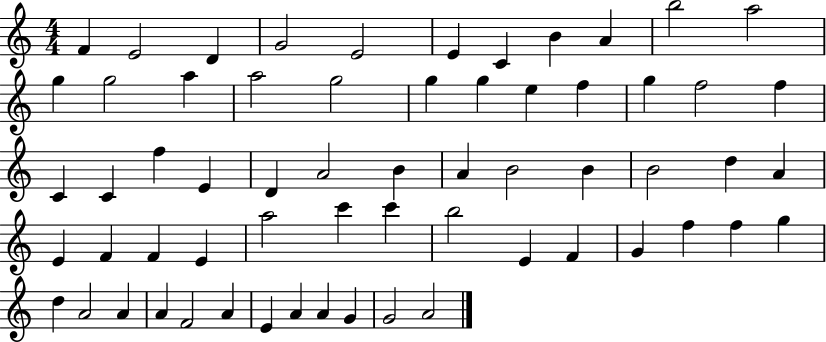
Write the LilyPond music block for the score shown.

{
  \clef treble
  \numericTimeSignature
  \time 4/4
  \key c \major
  f'4 e'2 d'4 | g'2 e'2 | e'4 c'4 b'4 a'4 | b''2 a''2 | \break g''4 g''2 a''4 | a''2 g''2 | g''4 g''4 e''4 f''4 | g''4 f''2 f''4 | \break c'4 c'4 f''4 e'4 | d'4 a'2 b'4 | a'4 b'2 b'4 | b'2 d''4 a'4 | \break e'4 f'4 f'4 e'4 | a''2 c'''4 c'''4 | b''2 e'4 f'4 | g'4 f''4 f''4 g''4 | \break d''4 a'2 a'4 | a'4 f'2 a'4 | e'4 a'4 a'4 g'4 | g'2 a'2 | \break \bar "|."
}